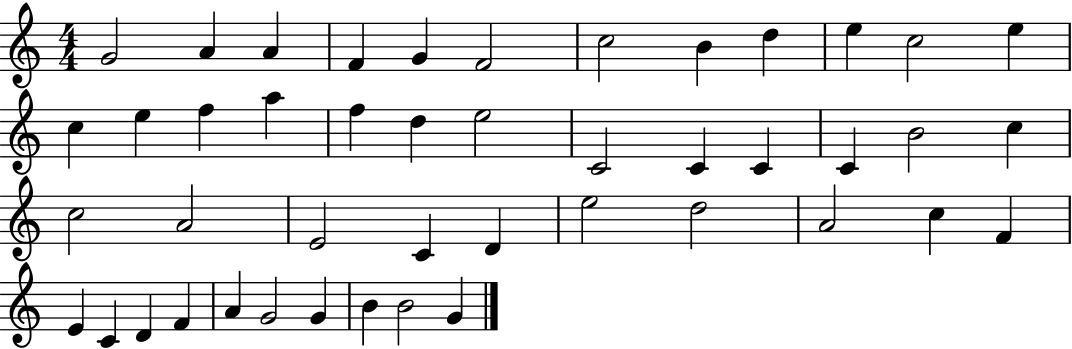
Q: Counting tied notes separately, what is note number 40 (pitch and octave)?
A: A4